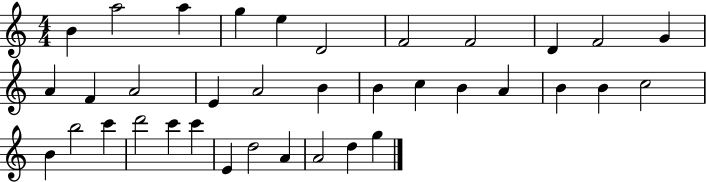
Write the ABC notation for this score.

X:1
T:
M:4/4
L:1/8
K:C
B2 a4 a2 | g2 e2 D4 | F4 F4 | D2 F4 G2 |
A2 F2 A4 | E2 A4 B2 | B2 c2 B2 A2 | B2 B2 c4 |
B2 b4 c'2 | d'4 c'2 c'2 | E2 d4 A2 | A4 d2 g2 |]